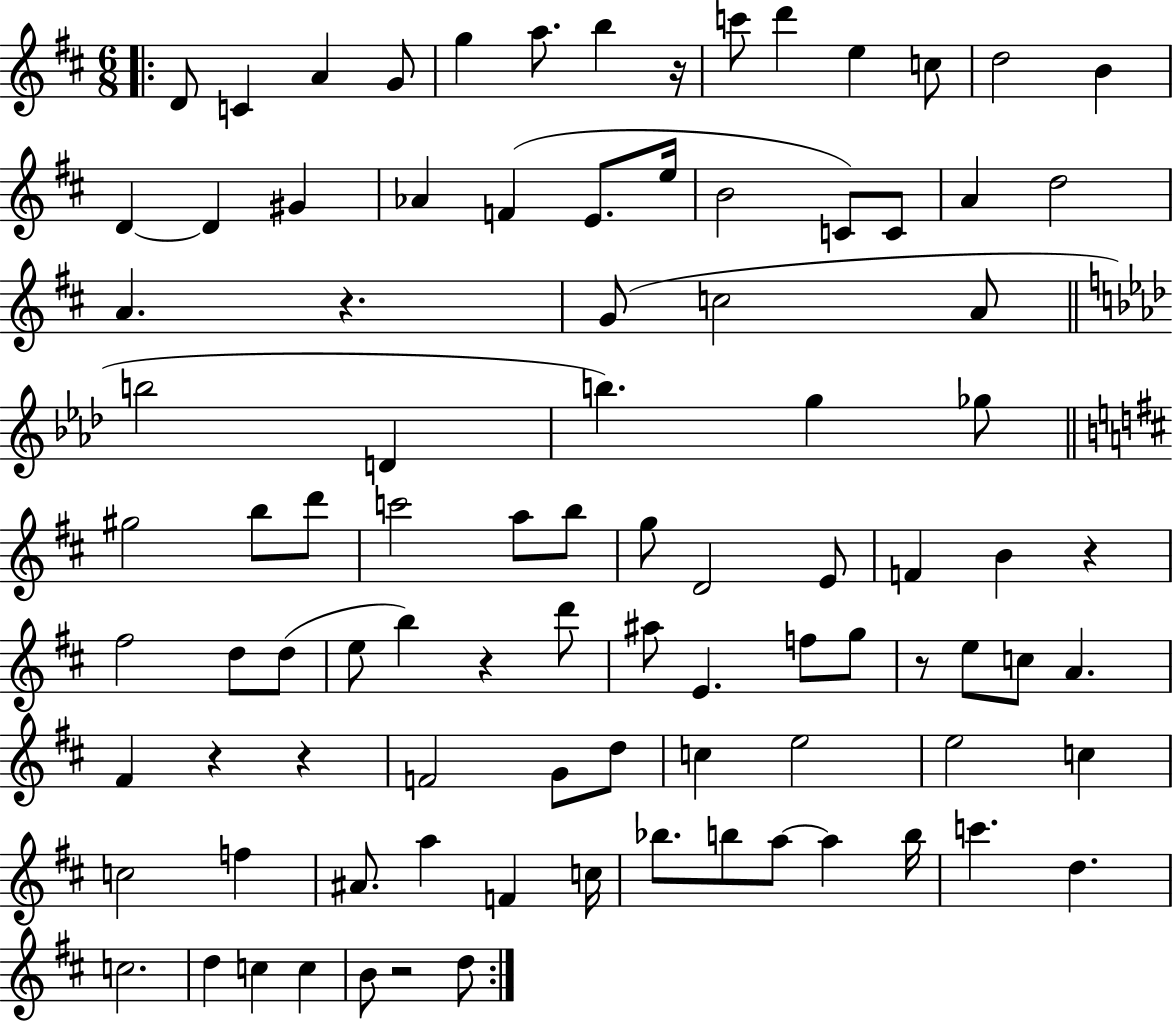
D4/e C4/q A4/q G4/e G5/q A5/e. B5/q R/s C6/e D6/q E5/q C5/e D5/h B4/q D4/q D4/q G#4/q Ab4/q F4/q E4/e. E5/s B4/h C4/e C4/e A4/q D5/h A4/q. R/q. G4/e C5/h A4/e B5/h D4/q B5/q. G5/q Gb5/e G#5/h B5/e D6/e C6/h A5/e B5/e G5/e D4/h E4/e F4/q B4/q R/q F#5/h D5/e D5/e E5/e B5/q R/q D6/e A#5/e E4/q. F5/e G5/e R/e E5/e C5/e A4/q. F#4/q R/q R/q F4/h G4/e D5/e C5/q E5/h E5/h C5/q C5/h F5/q A#4/e. A5/q F4/q C5/s Bb5/e. B5/e A5/e A5/q B5/s C6/q. D5/q. C5/h. D5/q C5/q C5/q B4/e R/h D5/e